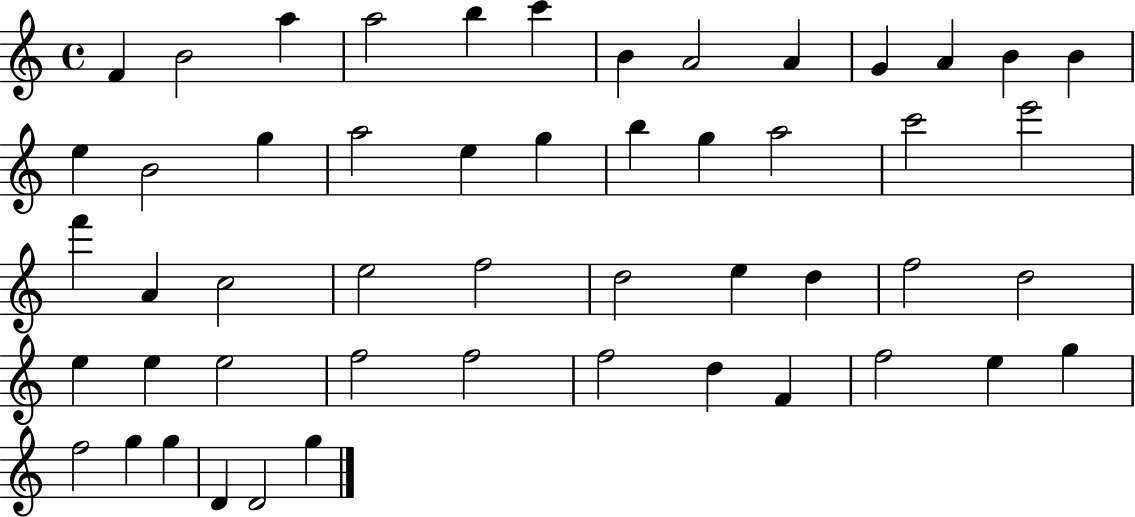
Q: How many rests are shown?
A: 0